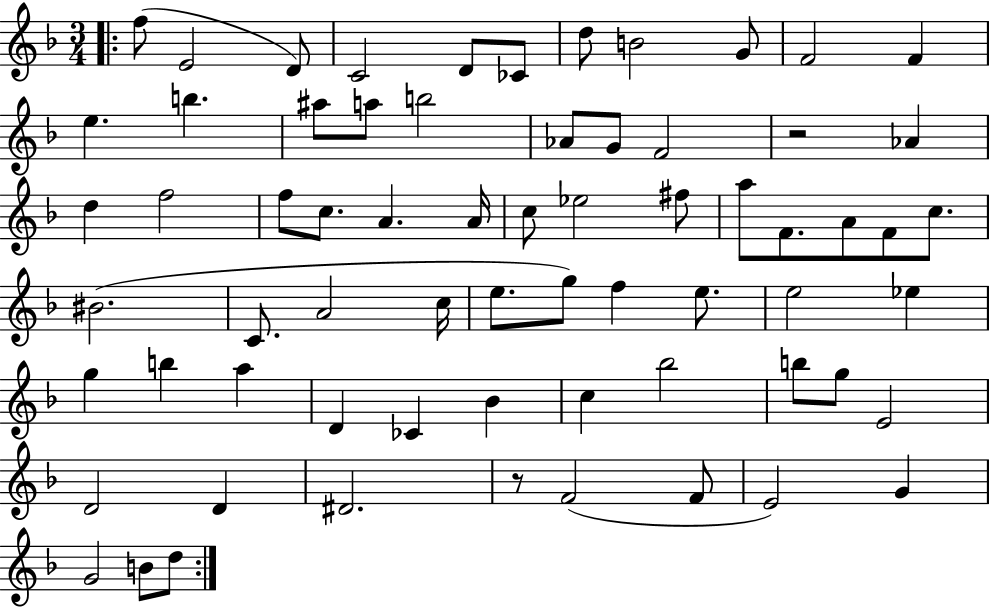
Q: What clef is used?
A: treble